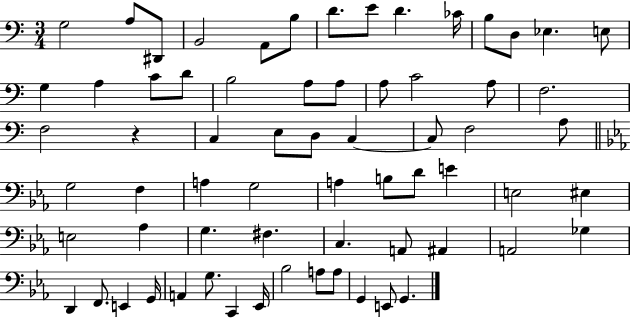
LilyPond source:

{
  \clef bass
  \numericTimeSignature
  \time 3/4
  \key c \major
  g2 a8 dis,8 | b,2 a,8 b8 | d'8. e'8 d'4. ces'16 | b8 d8 ees4. e8 | \break g4 a4 c'8 d'8 | b2 a8 a8 | a8 c'2 a8 | f2. | \break f2 r4 | c4 e8 d8 c4~ | c8 f2 a8 | \bar "||" \break \key ees \major g2 f4 | a4 g2 | a4 b8 d'8 e'4 | e2 eis4 | \break e2 aes4 | g4. fis4. | c4. a,8 ais,4 | a,2 ges4 | \break d,4 f,8. e,4 g,16 | a,4 g8. c,4 ees,16 | bes2 a8 a8 | g,4 e,8 g,4. | \break \bar "|."
}